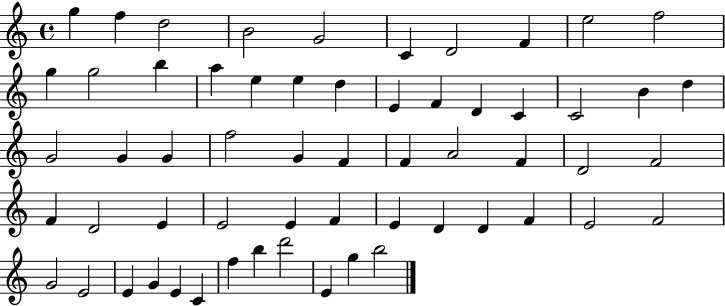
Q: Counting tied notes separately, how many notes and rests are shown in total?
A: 59